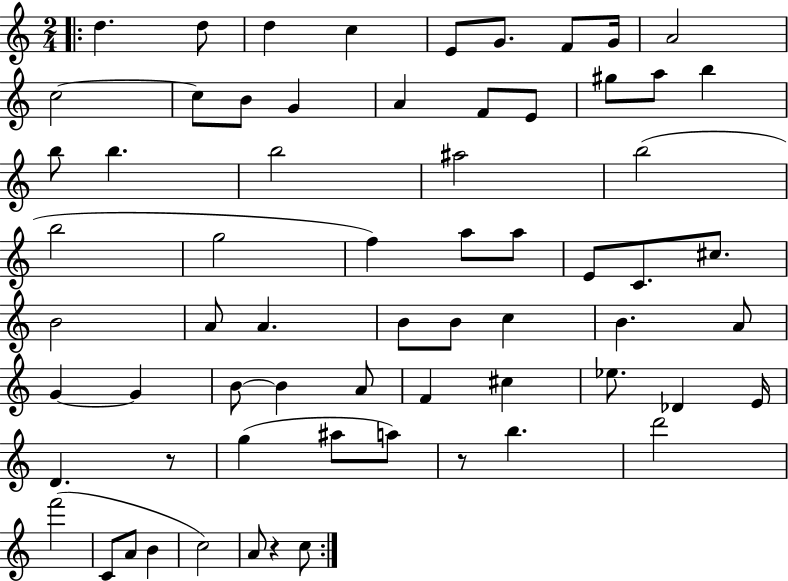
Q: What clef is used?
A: treble